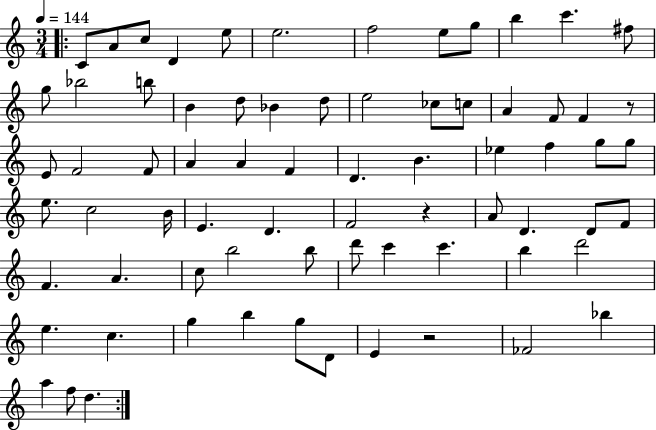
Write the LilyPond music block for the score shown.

{
  \clef treble
  \numericTimeSignature
  \time 3/4
  \key c \major
  \tempo 4 = 144
  \repeat volta 2 { \bar ".|:" c'8 a'8 c''8 d'4 e''8 | e''2. | f''2 e''8 g''8 | b''4 c'''4. fis''8 | \break g''8 bes''2 b''8 | b'4 d''8 bes'4 d''8 | e''2 ces''8 c''8 | a'4 f'8 f'4 r8 | \break e'8 f'2 f'8 | a'4 a'4 f'4 | d'4. b'4. | ees''4 f''4 g''8 g''8 | \break e''8. c''2 b'16 | e'4. d'4. | f'2 r4 | a'8 d'4. d'8 f'8 | \break f'4. a'4. | c''8 b''2 b''8 | d'''8 c'''4 c'''4. | b''4 d'''2 | \break e''4. c''4. | g''4 b''4 g''8 d'8 | e'4 r2 | fes'2 bes''4 | \break a''4 f''8 d''4. | }
}